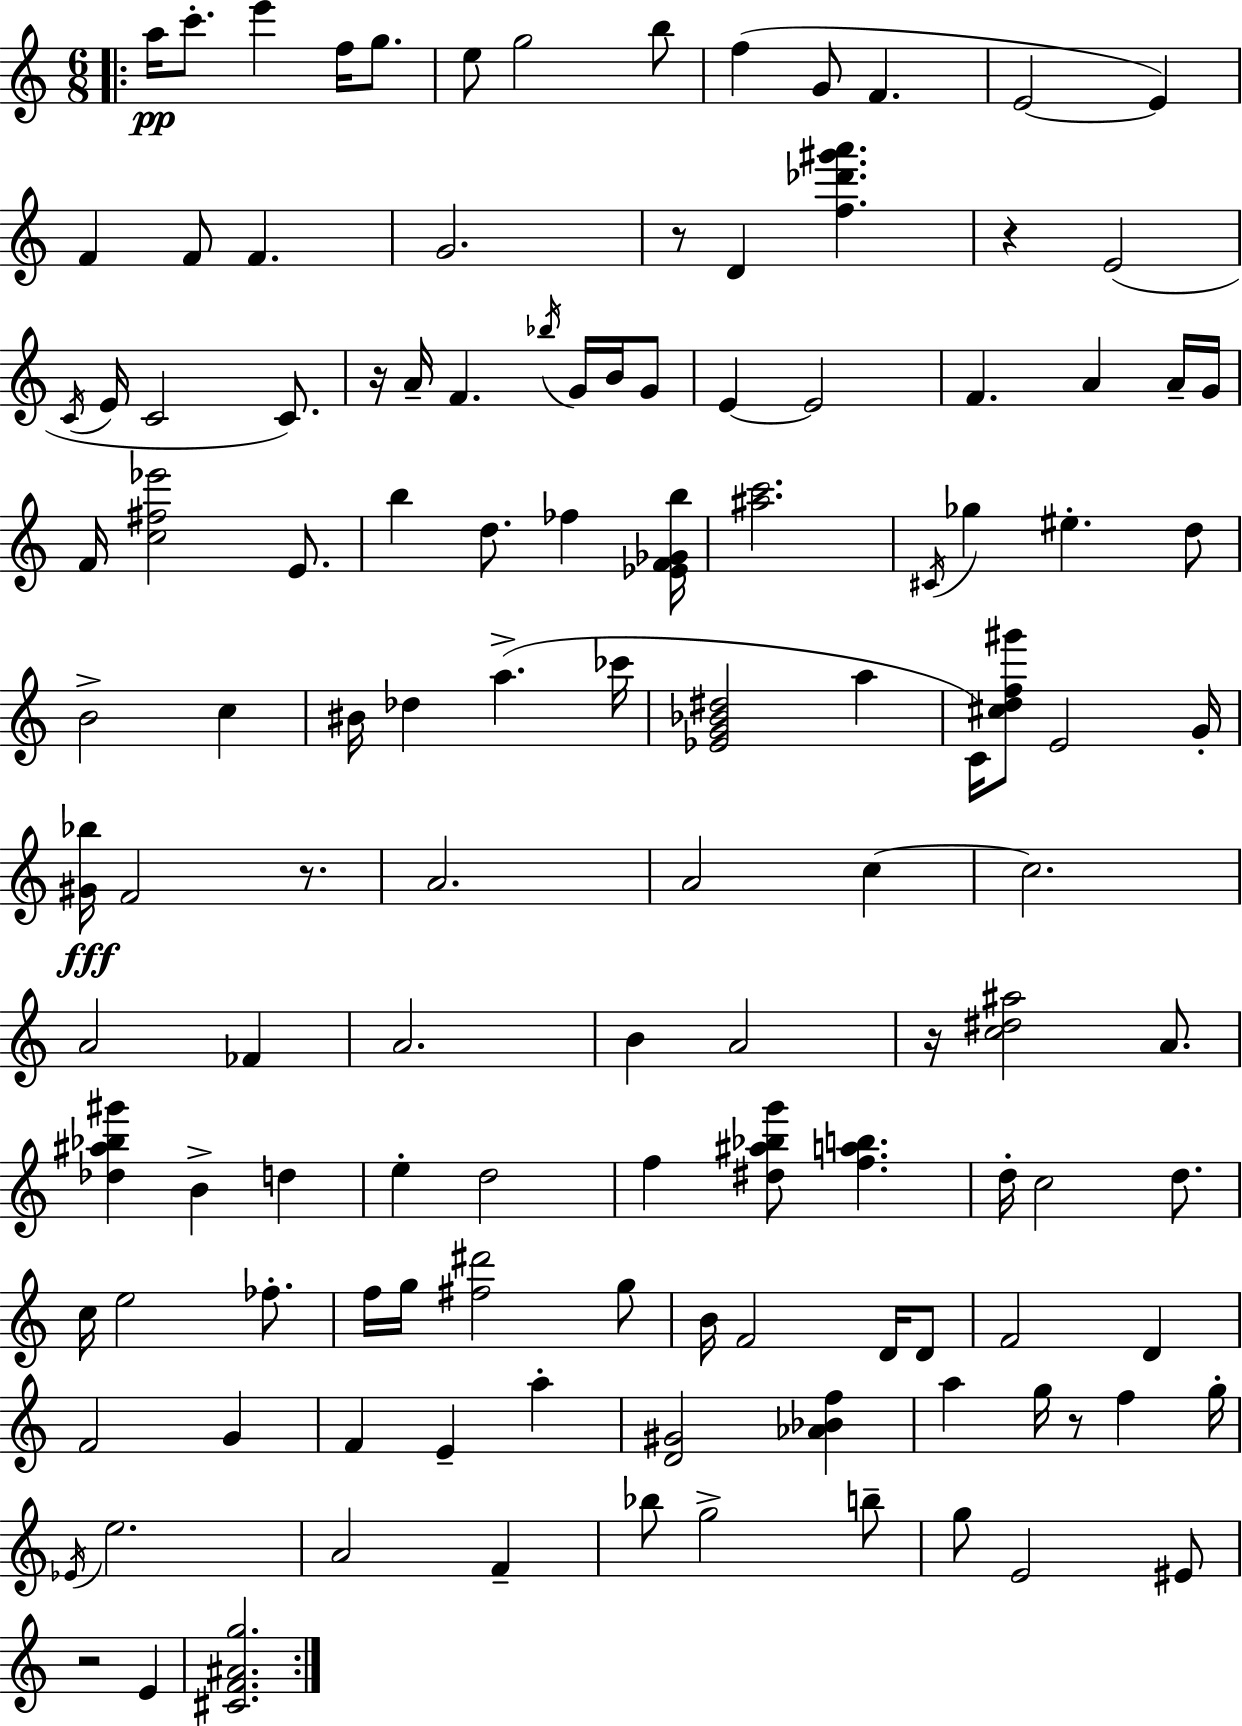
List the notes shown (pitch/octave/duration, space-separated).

A5/s C6/e. E6/q F5/s G5/e. E5/e G5/h B5/e F5/q G4/e F4/q. E4/h E4/q F4/q F4/e F4/q. G4/h. R/e D4/q [F5,Db6,G#6,A6]/q. R/q E4/h {C4/s} E4/s C4/h C4/e. R/s A4/s F4/q. {Bb5/s} G4/s B4/s G4/e E4/q E4/h F4/q. A4/q A4/s G4/s F4/s [C5,F#5,Eb6]/h E4/e. B5/q D5/e. Fb5/q [Eb4,F4,Gb4,B5]/s [A#5,C6]/h. {C#4/s} Gb5/q E#5/q. D5/e B4/h C5/q B#4/s Db5/q A5/q. Cb6/s [Eb4,G4,Bb4,D#5]/h A5/q C4/s [C#5,D5,F5,G#6]/e E4/h G4/s [G#4,Bb5]/s F4/h R/e. A4/h. A4/h C5/q C5/h. A4/h Fb4/q A4/h. B4/q A4/h R/s [C5,D#5,A#5]/h A4/e. [Db5,A#5,Bb5,G#6]/q B4/q D5/q E5/q D5/h F5/q [D#5,A#5,Bb5,G6]/e [F5,A5,B5]/q. D5/s C5/h D5/e. C5/s E5/h Fb5/e. F5/s G5/s [F#5,D#6]/h G5/e B4/s F4/h D4/s D4/e F4/h D4/q F4/h G4/q F4/q E4/q A5/q [D4,G#4]/h [Ab4,Bb4,F5]/q A5/q G5/s R/e F5/q G5/s {Eb4/s} E5/h. A4/h F4/q Bb5/e G5/h B5/e G5/e E4/h E#4/e R/h E4/q [C#4,F4,A#4,G5]/h.